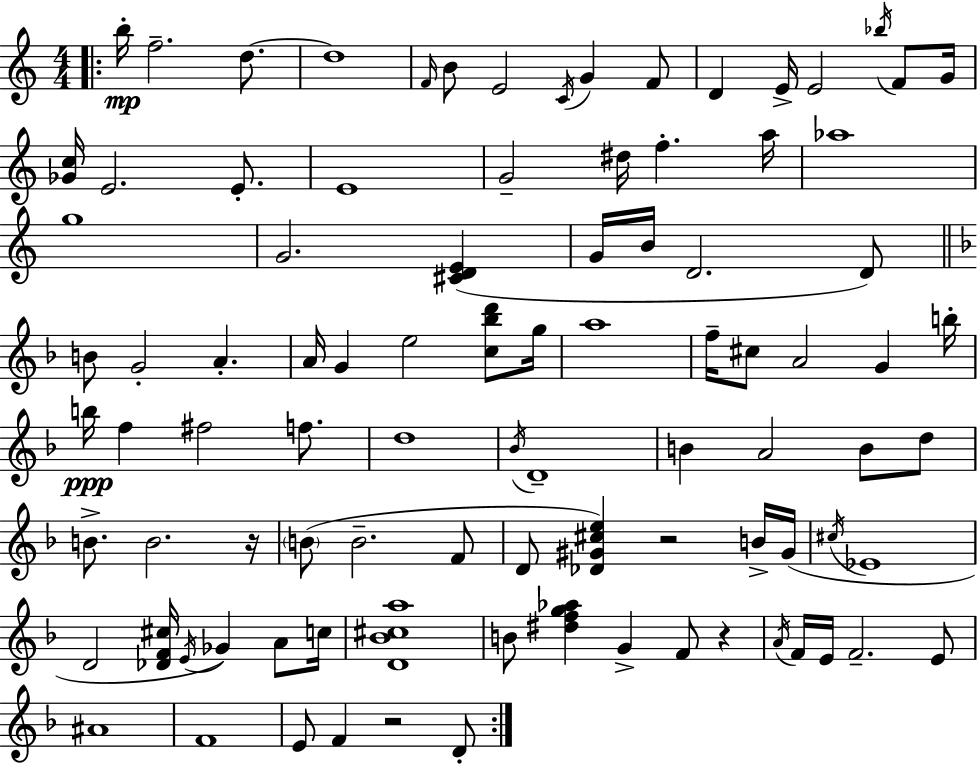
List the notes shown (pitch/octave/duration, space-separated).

B5/s F5/h. D5/e. D5/w {F4/s} B4/e E4/h {C4/s} G4/q F4/e D4/q E4/s E4/h {Bb5/s} F4/e G4/s [Gb4,C5]/s E4/h. E4/e. E4/w G4/h D#5/s F5/q. A5/s Ab5/w G5/w G4/h. [C#4,D4,E4]/q G4/s B4/s D4/h. D4/e B4/e G4/h A4/q. A4/s G4/q E5/h [C5,Bb5,D6]/e G5/s A5/w F5/s C#5/e A4/h G4/q B5/s B5/s F5/q F#5/h F5/e. D5/w {Bb4/s} D4/w B4/q A4/h B4/e D5/e B4/e. B4/h. R/s B4/e B4/h. F4/e D4/e [Db4,G#4,C#5,E5]/q R/h B4/s G#4/s {C#5/s} Eb4/w D4/h [Db4,F4,C#5]/s {E4/s} Gb4/q A4/e C5/s [D4,Bb4,C#5,A5]/w B4/e [D#5,F5,G5,Ab5]/q G4/q F4/e R/q {A4/s} F4/s E4/s F4/h. E4/e A#4/w F4/w E4/e F4/q R/h D4/e